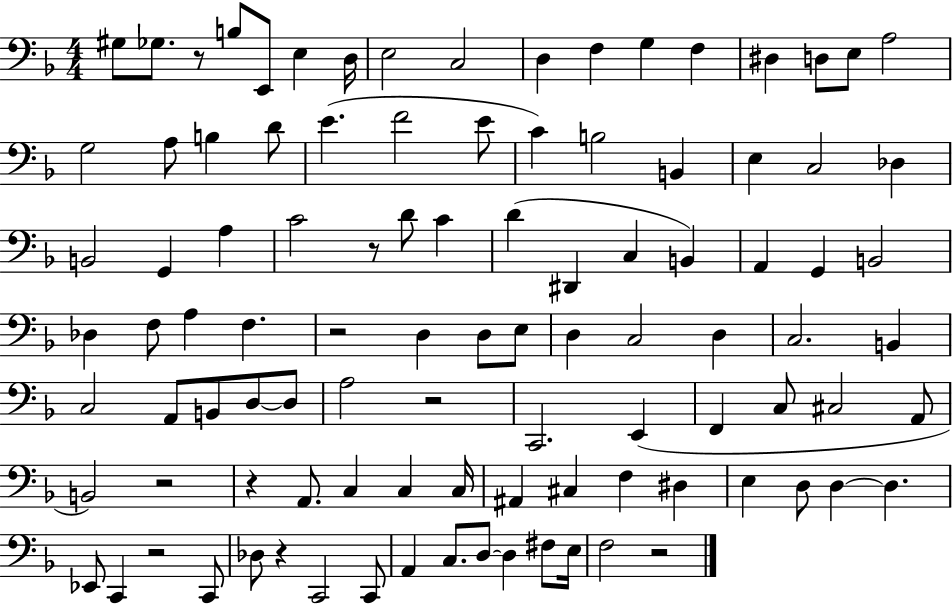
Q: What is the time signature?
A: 4/4